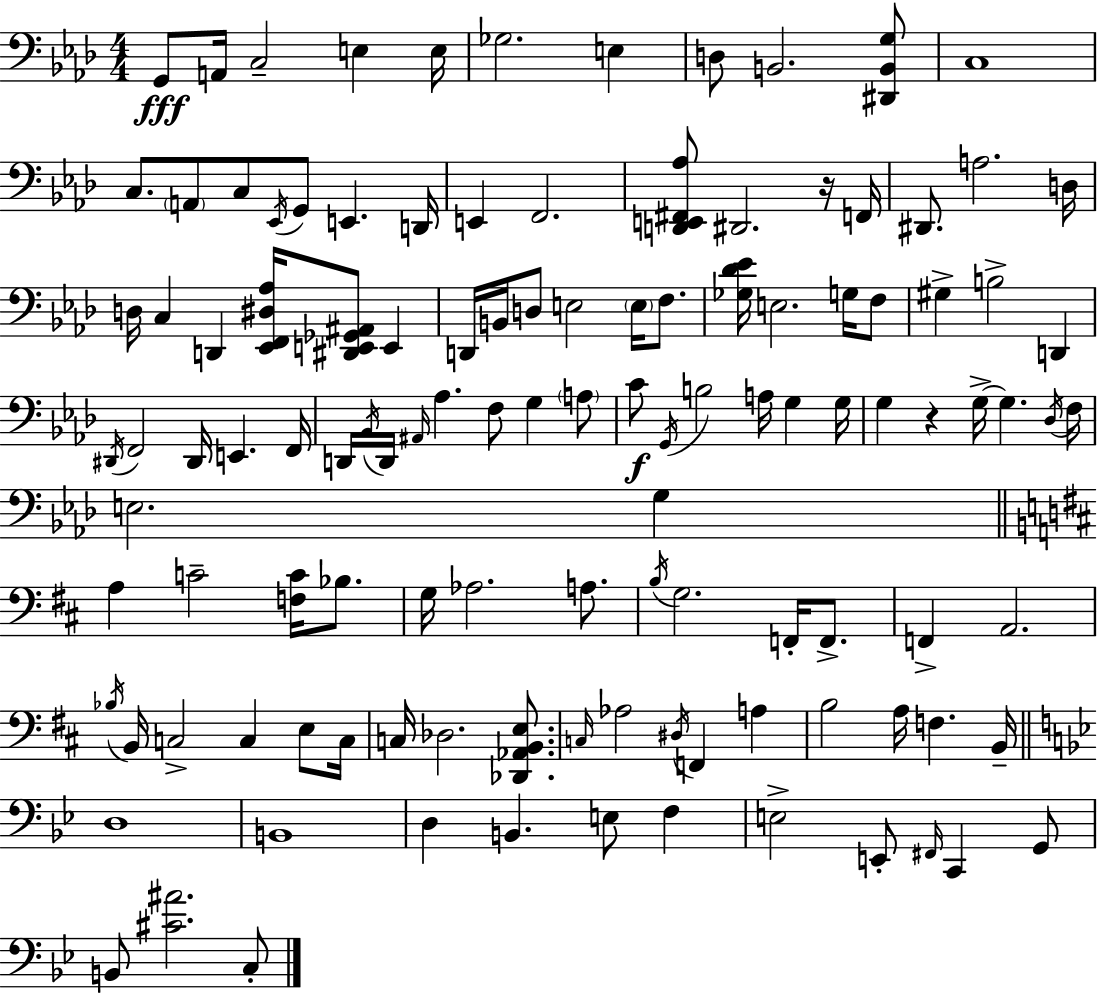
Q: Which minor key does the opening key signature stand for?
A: F minor